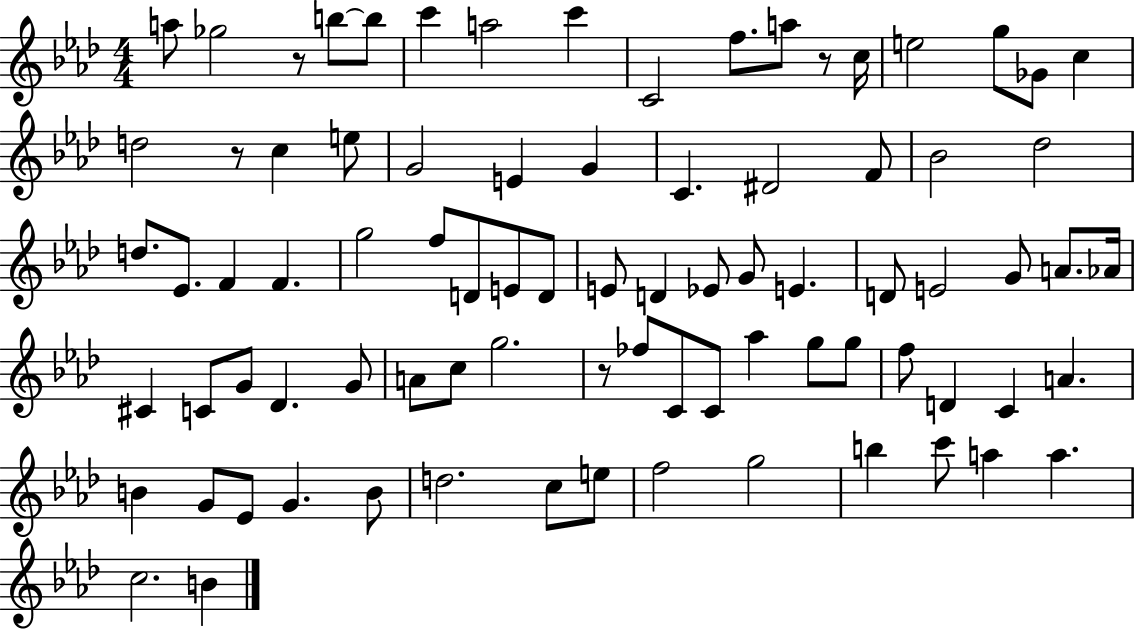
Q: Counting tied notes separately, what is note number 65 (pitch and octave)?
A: G4